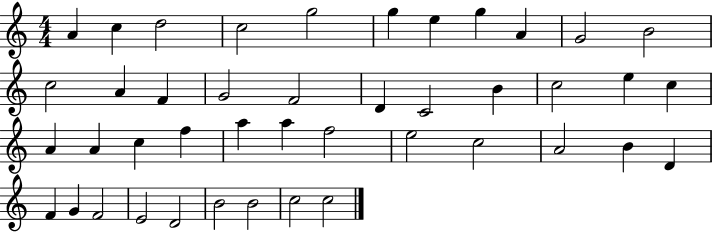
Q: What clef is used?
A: treble